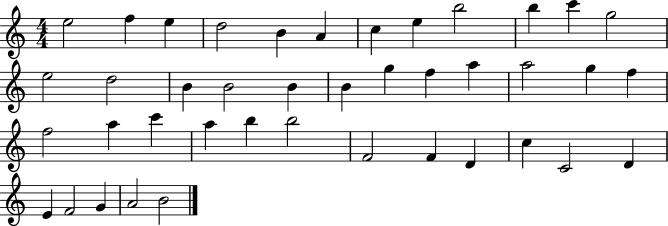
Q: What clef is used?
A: treble